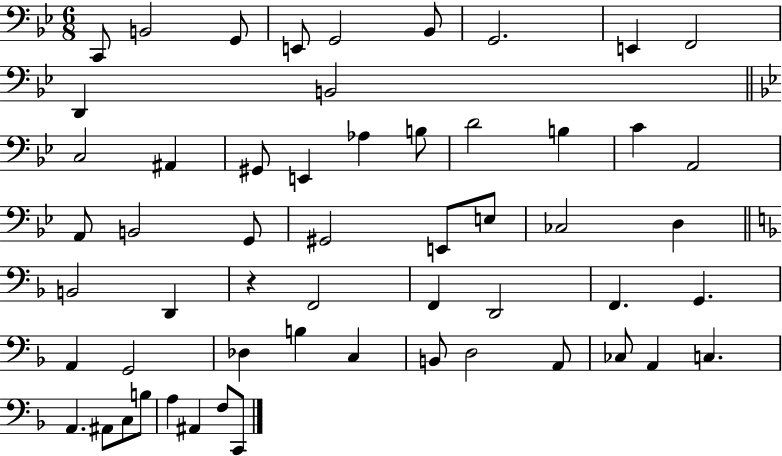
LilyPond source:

{
  \clef bass
  \numericTimeSignature
  \time 6/8
  \key bes \major
  c,8 b,2 g,8 | e,8 g,2 bes,8 | g,2. | e,4 f,2 | \break d,4 b,2 | \bar "||" \break \key g \minor c2 ais,4 | gis,8 e,4 aes4 b8 | d'2 b4 | c'4 a,2 | \break a,8 b,2 g,8 | gis,2 e,8 e8 | ces2 d4 | \bar "||" \break \key f \major b,2 d,4 | r4 f,2 | f,4 d,2 | f,4. g,4. | \break a,4 g,2 | des4 b4 c4 | b,8 d2 a,8 | ces8 a,4 c4. | \break a,4. ais,8 c8 b8 | a4 ais,4 f8 c,8 | \bar "|."
}